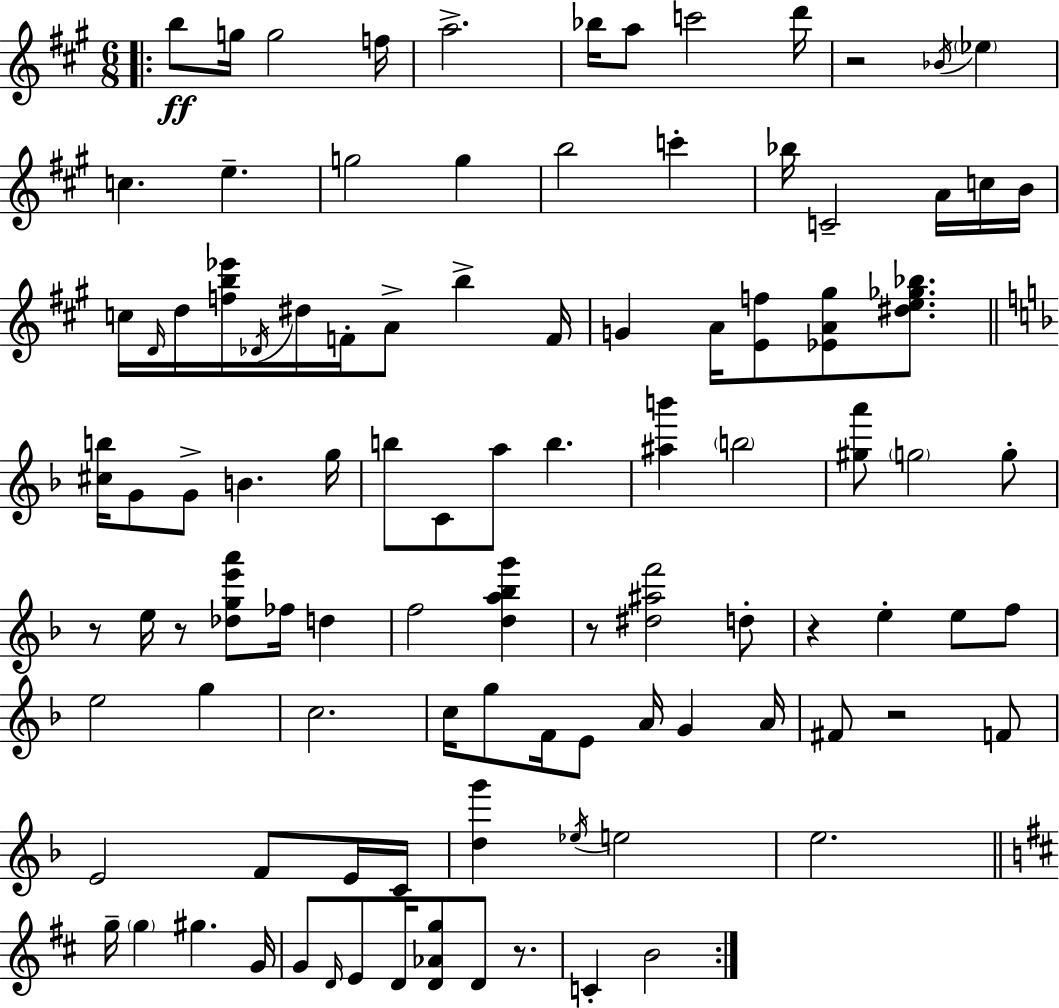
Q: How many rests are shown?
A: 7